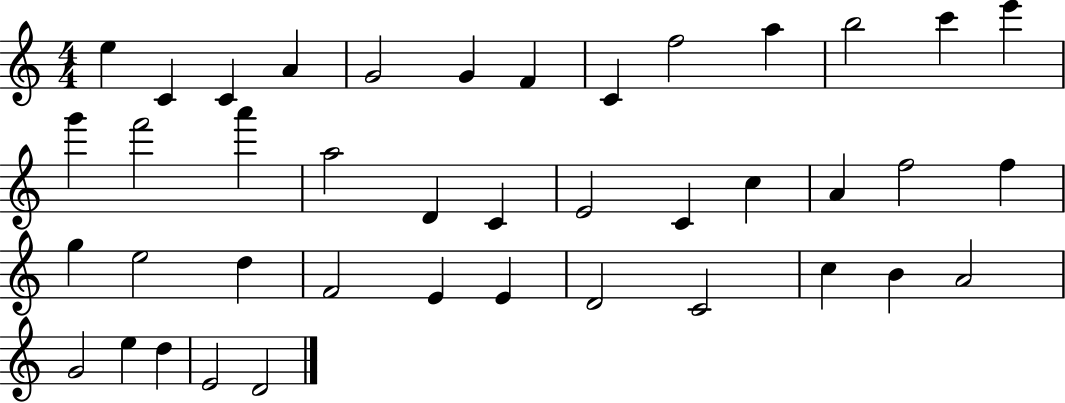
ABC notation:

X:1
T:
M:4/4
L:1/8
K:C
e2 C2 C2 A2 | G4 G2 F2 | C2 f4 a2 | b4 c'2 e'2 |
g'2 f'4 a'2 | a4 D2 C2 | E4 C2 c2 | A2 f4 f2 |
g2 e4 d2 | F4 E2 E2 | D4 C4 | c2 B2 A4 |
G4 e2 d2 | E4 D4 |]